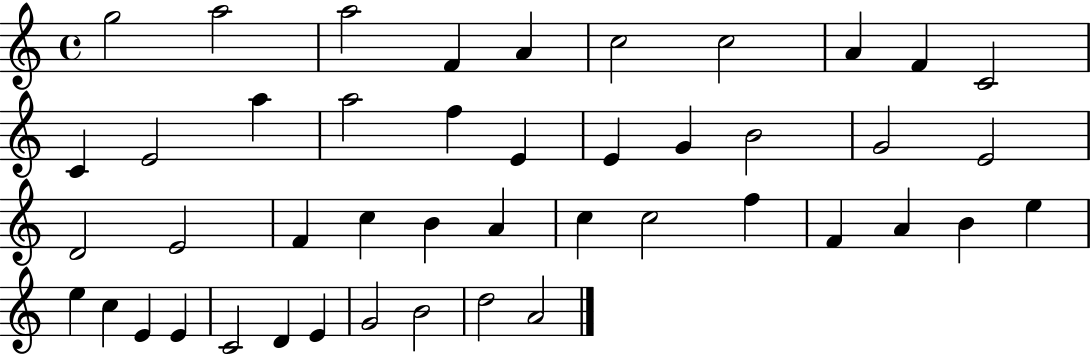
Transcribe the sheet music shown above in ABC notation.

X:1
T:
M:C
L:1/8
K:C
g4 a4 | a4 F2 A2 | c4 c4 | A2 F2 C4 |
C2 E4 a2 | a4 f2 E2 | E2 G2 B4 | G4 E4 |
D4 E4 | F2 c2 B2 A2 | c2 c4 f2 | F2 A2 B2 e2 |
e2 c2 E2 E2 | C4 D2 E2 | G4 B4 | d4 A4 |]